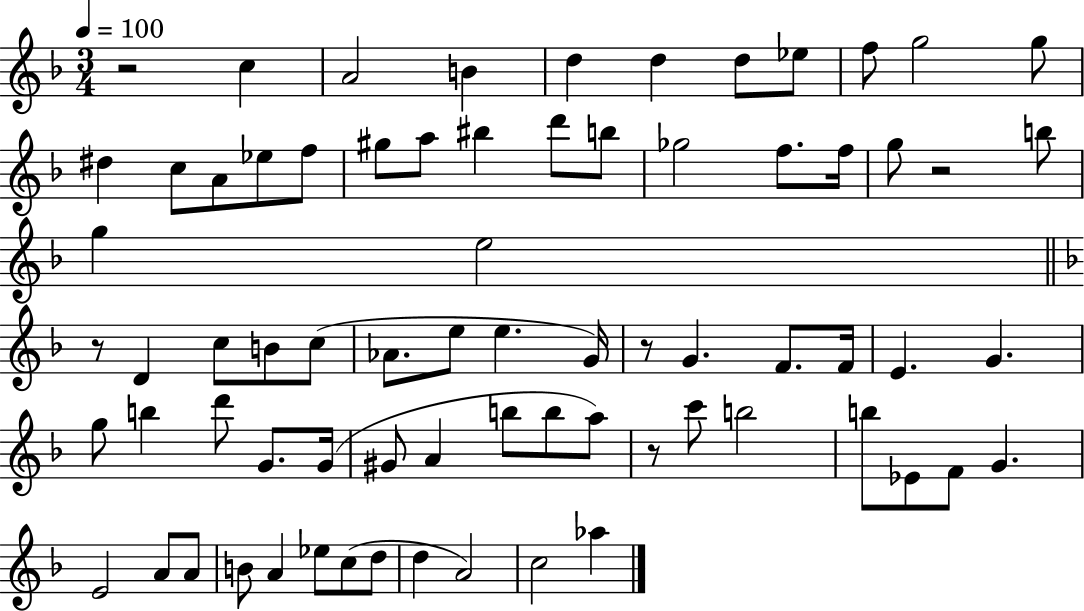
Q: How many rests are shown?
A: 5